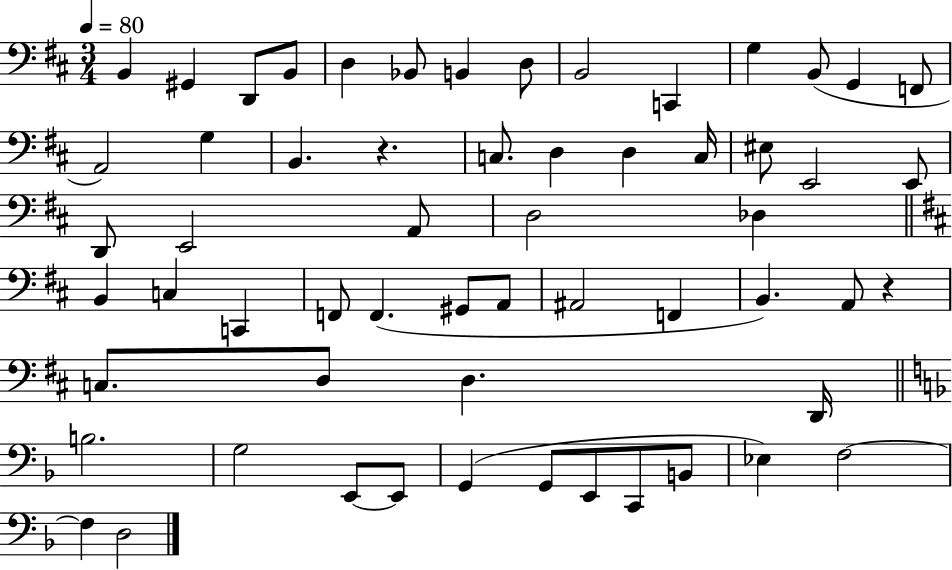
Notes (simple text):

B2/q G#2/q D2/e B2/e D3/q Bb2/e B2/q D3/e B2/h C2/q G3/q B2/e G2/q F2/e A2/h G3/q B2/q. R/q. C3/e. D3/q D3/q C3/s E#3/e E2/h E2/e D2/e E2/h A2/e D3/h Db3/q B2/q C3/q C2/q F2/e F2/q. G#2/e A2/e A#2/h F2/q B2/q. A2/e R/q C3/e. D3/e D3/q. D2/s B3/h. G3/h E2/e E2/e G2/q G2/e E2/e C2/e B2/e Eb3/q F3/h F3/q D3/h